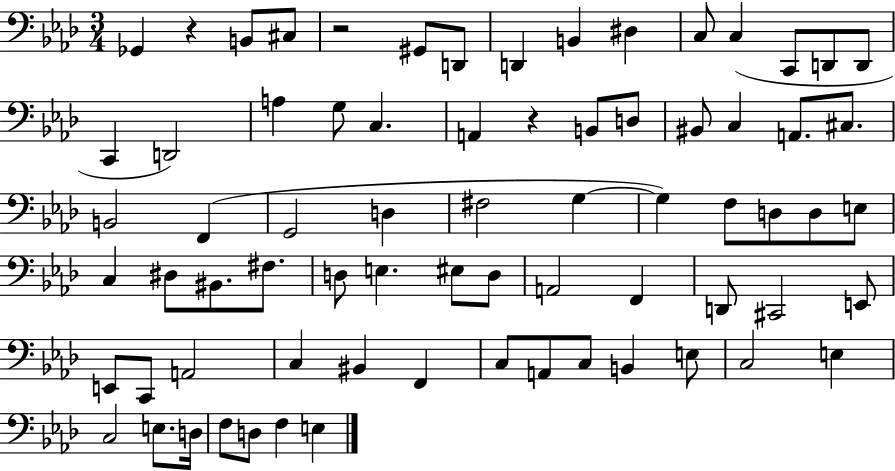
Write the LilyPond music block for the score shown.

{
  \clef bass
  \numericTimeSignature
  \time 3/4
  \key aes \major
  ges,4 r4 b,8 cis8 | r2 gis,8 d,8 | d,4 b,4 dis4 | c8 c4( c,8 d,8 d,8 | \break c,4 d,2) | a4 g8 c4. | a,4 r4 b,8 d8 | bis,8 c4 a,8. cis8. | \break b,2 f,4( | g,2 d4 | fis2 g4~ | g4) f8 d8 d8 e8 | \break c4 dis8 bis,8. fis8. | d8 e4. eis8 d8 | a,2 f,4 | d,8 cis,2 e,8 | \break e,8 c,8 a,2 | c4 bis,4 f,4 | c8 a,8 c8 b,4 e8 | c2 e4 | \break c2 e8. d16 | f8 d8 f4 e4 | \bar "|."
}